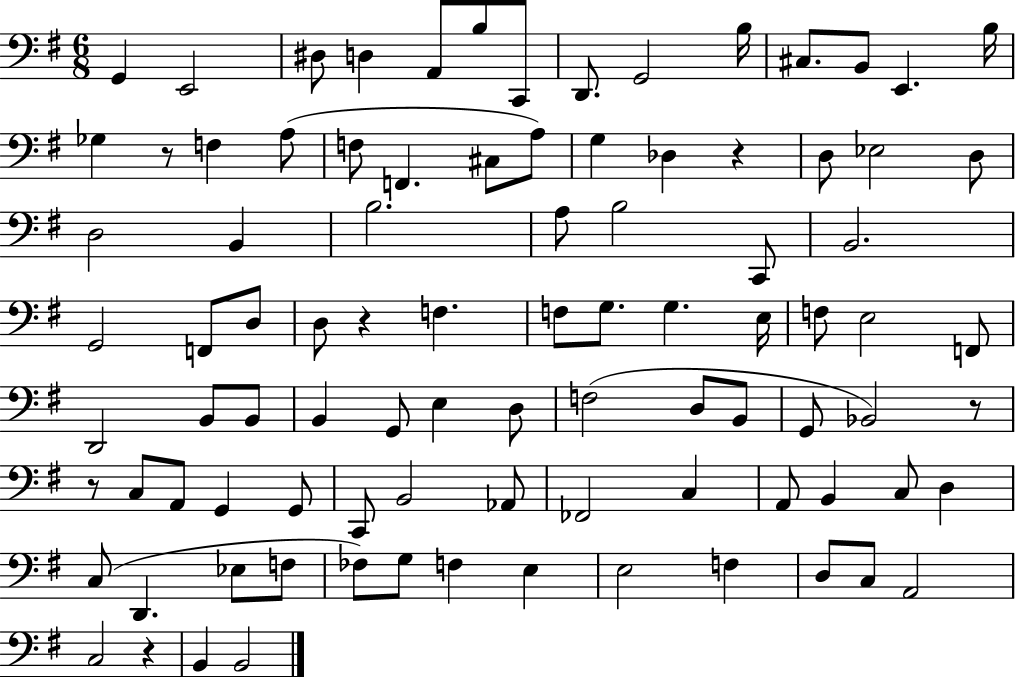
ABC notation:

X:1
T:
M:6/8
L:1/8
K:G clef=bass
G,,2 E,,4 | ^D, =D,2 A,, B, C,, | D,,3/2 G,,4 B,/2 | ^C,3/2 B,, E,,3 B,/2 |
_G,2 z =F,2 (A, | =F, =F,,3 ^C, A,) | G,2 _D,2 z2 | D, _E,4 D, |
D,4 B,,2 | B,6 | A, B,4 C,, | B,,6 |
G,,4 =F,, D, | D, z2 =F,3 | =F, G,3/2 G,3 E,/2 | =F, E,4 =F,, |
D,,4 B,, B,, | B,,2 G,, E,2 D, | (=F,4 D, B,, | G,, _B,,4) z |
z C, A,, G,,2 G,, | C,, B,,4 _A,, | _F,,4 C,2 | A,, B,,2 C, D,2 |
(C, D,,3 _E, =F, | _F,) G, =F,2 E,2 | E,4 =F,2 | D, C, A,,4 |
C,4 z2 | B,,2 B,,4 |]